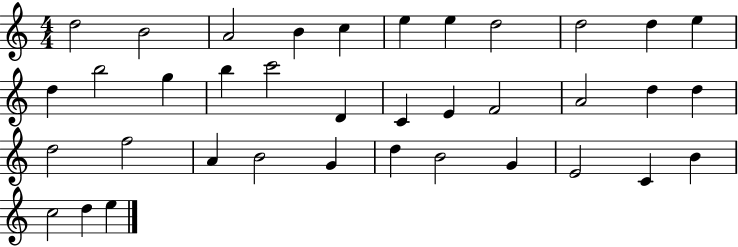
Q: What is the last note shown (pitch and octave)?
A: E5